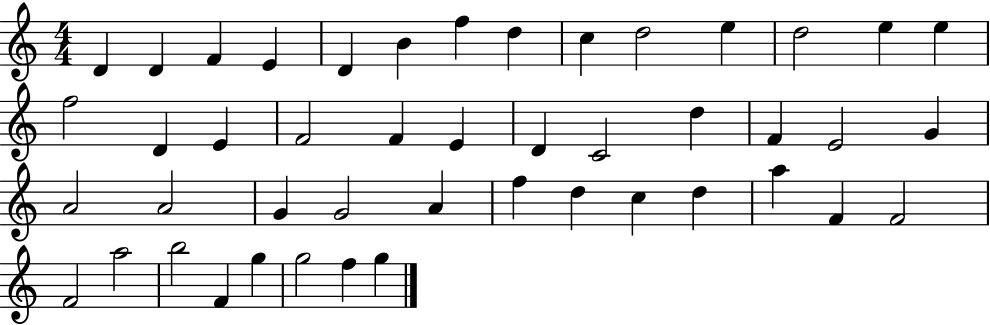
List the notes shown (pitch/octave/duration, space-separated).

D4/q D4/q F4/q E4/q D4/q B4/q F5/q D5/q C5/q D5/h E5/q D5/h E5/q E5/q F5/h D4/q E4/q F4/h F4/q E4/q D4/q C4/h D5/q F4/q E4/h G4/q A4/h A4/h G4/q G4/h A4/q F5/q D5/q C5/q D5/q A5/q F4/q F4/h F4/h A5/h B5/h F4/q G5/q G5/h F5/q G5/q